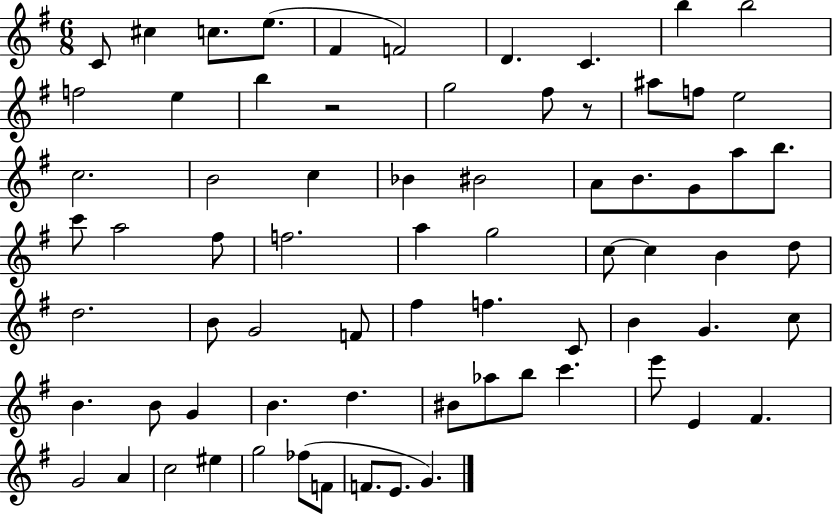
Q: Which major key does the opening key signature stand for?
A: G major